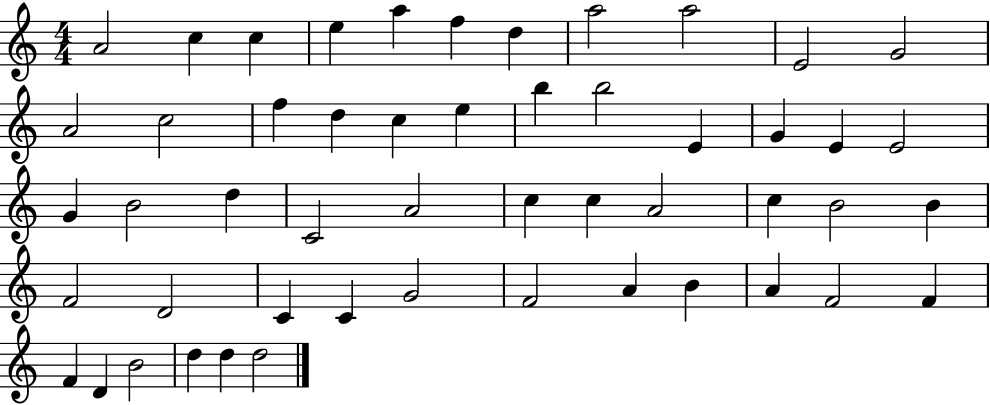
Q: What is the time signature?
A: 4/4